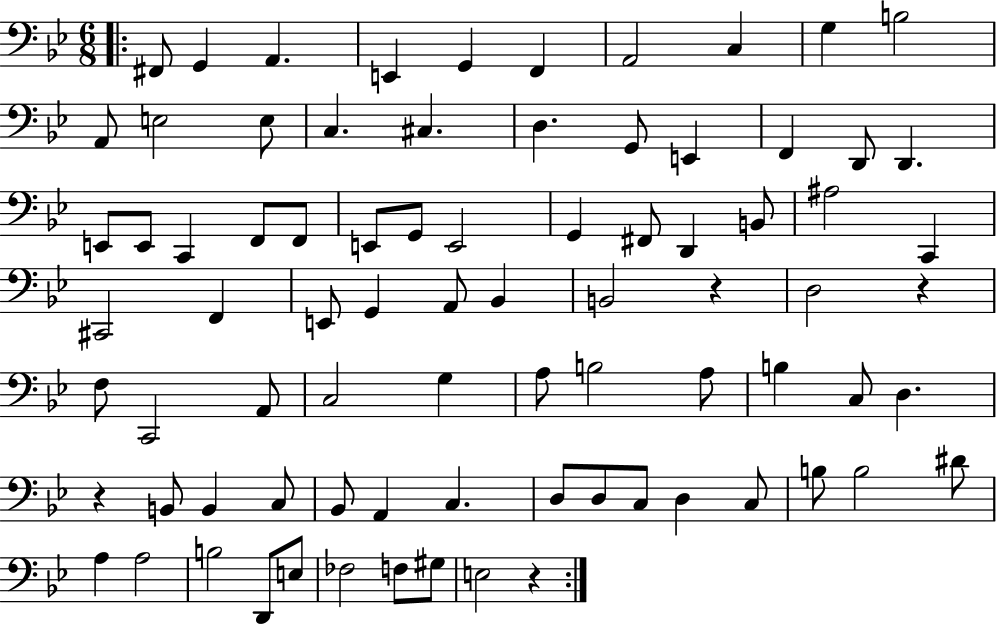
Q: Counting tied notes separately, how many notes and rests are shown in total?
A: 81